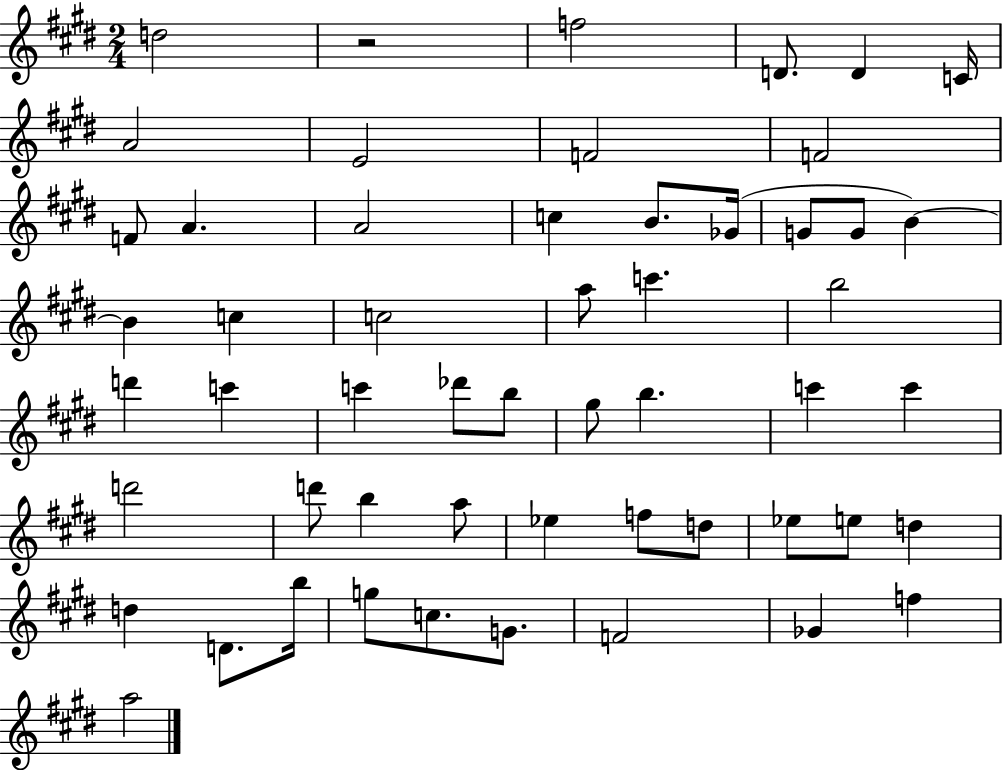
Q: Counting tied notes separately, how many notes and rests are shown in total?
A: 54